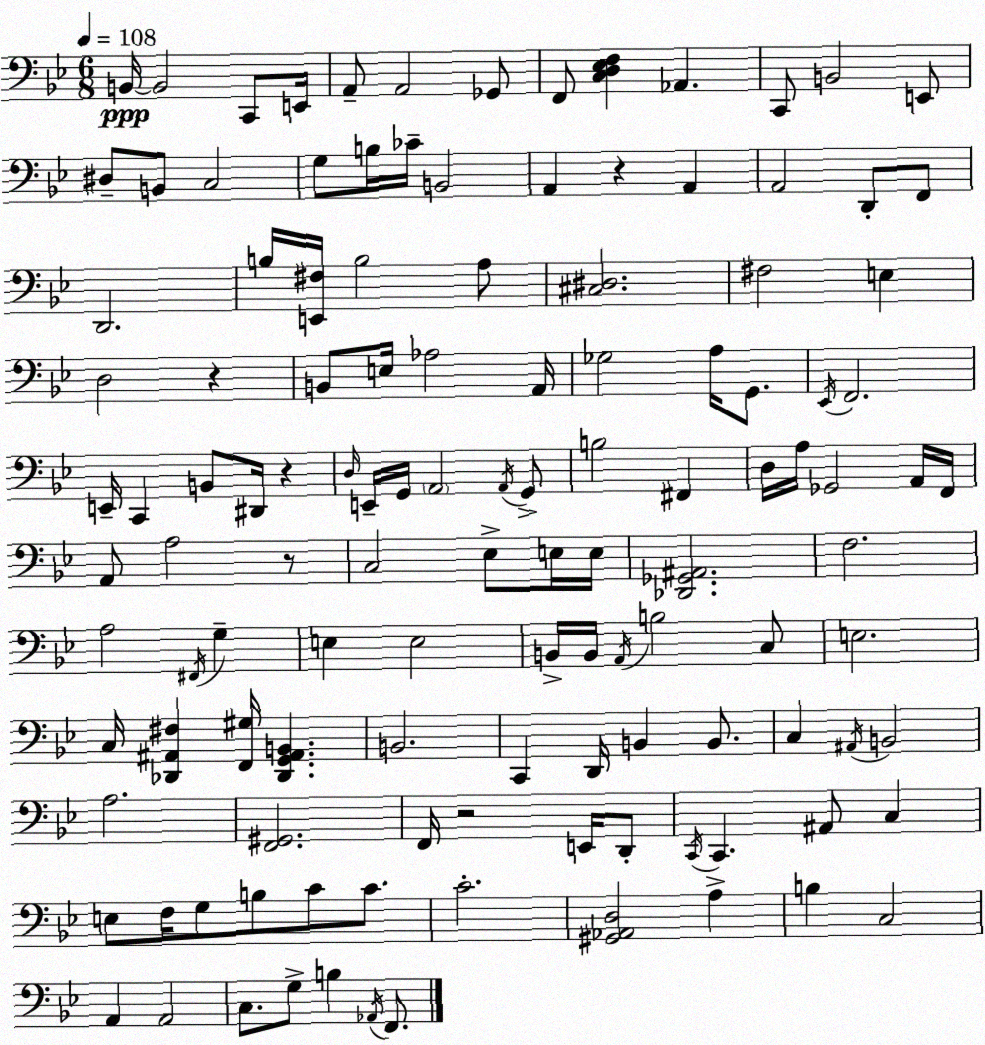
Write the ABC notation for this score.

X:1
T:
M:6/8
L:1/8
Q:1/4=108
K:Bb clef=bass
!ppp!=B,,/2- =B,,4 C,, =E,,/2 | !tenuto!A,, A,,4 _G,, | F,, [C,D,E,F,]2 _A,,3 | C,, =B,,4 =E,, |
!tenuto!^D, =B,, C,4 | G, =B,/2 !tenuto!_C/2 =B,,4 | A,,2 z2 A,,2 | A,,4 .D,, F,, |
D,,6 | =B,/2 [=E,,^F,]/2 =B,4 A, | [^C,^D,]6 | ^F,4 =E,2 |
D,4 z2 | =B,, =E,/2 _A,4 =A,,/2 | _G,4 A,/2 =G,,3/2 | {/E,,/2} F,,6 |
!tenuto!=E,,/2 C,,2 =B,, ^D,,/2 z2 | {D,/2} !tenuto!=E,,/2 G,,/2 A,,4 {/A,,/2} !accent!G,, | =B,4 ^F,,2 | D,/2 A,/2 _G,,4 A,,/2 F,,/2 |
A,, A,4 z | C,4 !accent!E, =E,/2 =E,/2 | [_D,,_G,,^A,,]6 | F,6 |
A,4 {/^F,,/2} !tenuto!G,2 | =E,2 =E,4 | !accent!=B,,/2 =B,,/2 {/A,,/2} =B,4 C, | =E,6 |
C,/2 [_D,,^A,,^F,]2 [=F,,^G,]/2 [_D,,=G,,^A,,=B,,]3 | =B,,6 | C,,2 D,,/2 =B,,2 =B,,3/2 | C,2 {/^A,,/2} =B,,4 |
A,6 | [F,,^G,,]6 | F,,/2 z4 =E,,/2 .D,, | {/C,,/2} C,,3 ^A,, C,2 |
=E, F,/2 G, =B, C C3/2 | .C6 | [^G,,_A,,D,]4 !accent!=A,2 | =B,2 C,4 |
A,,2 A,,4 | C,3/2 !accent!G, =B,2 {/_A,,/2} F,,3/2 |]